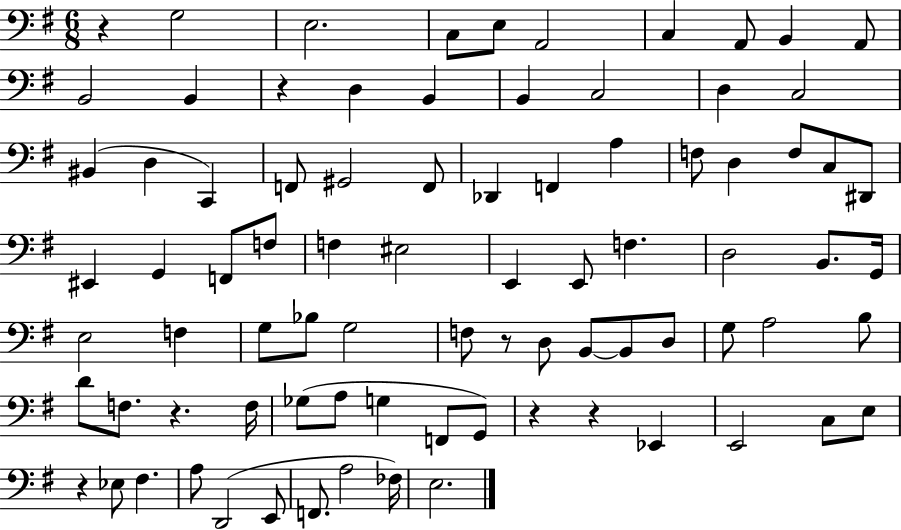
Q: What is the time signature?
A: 6/8